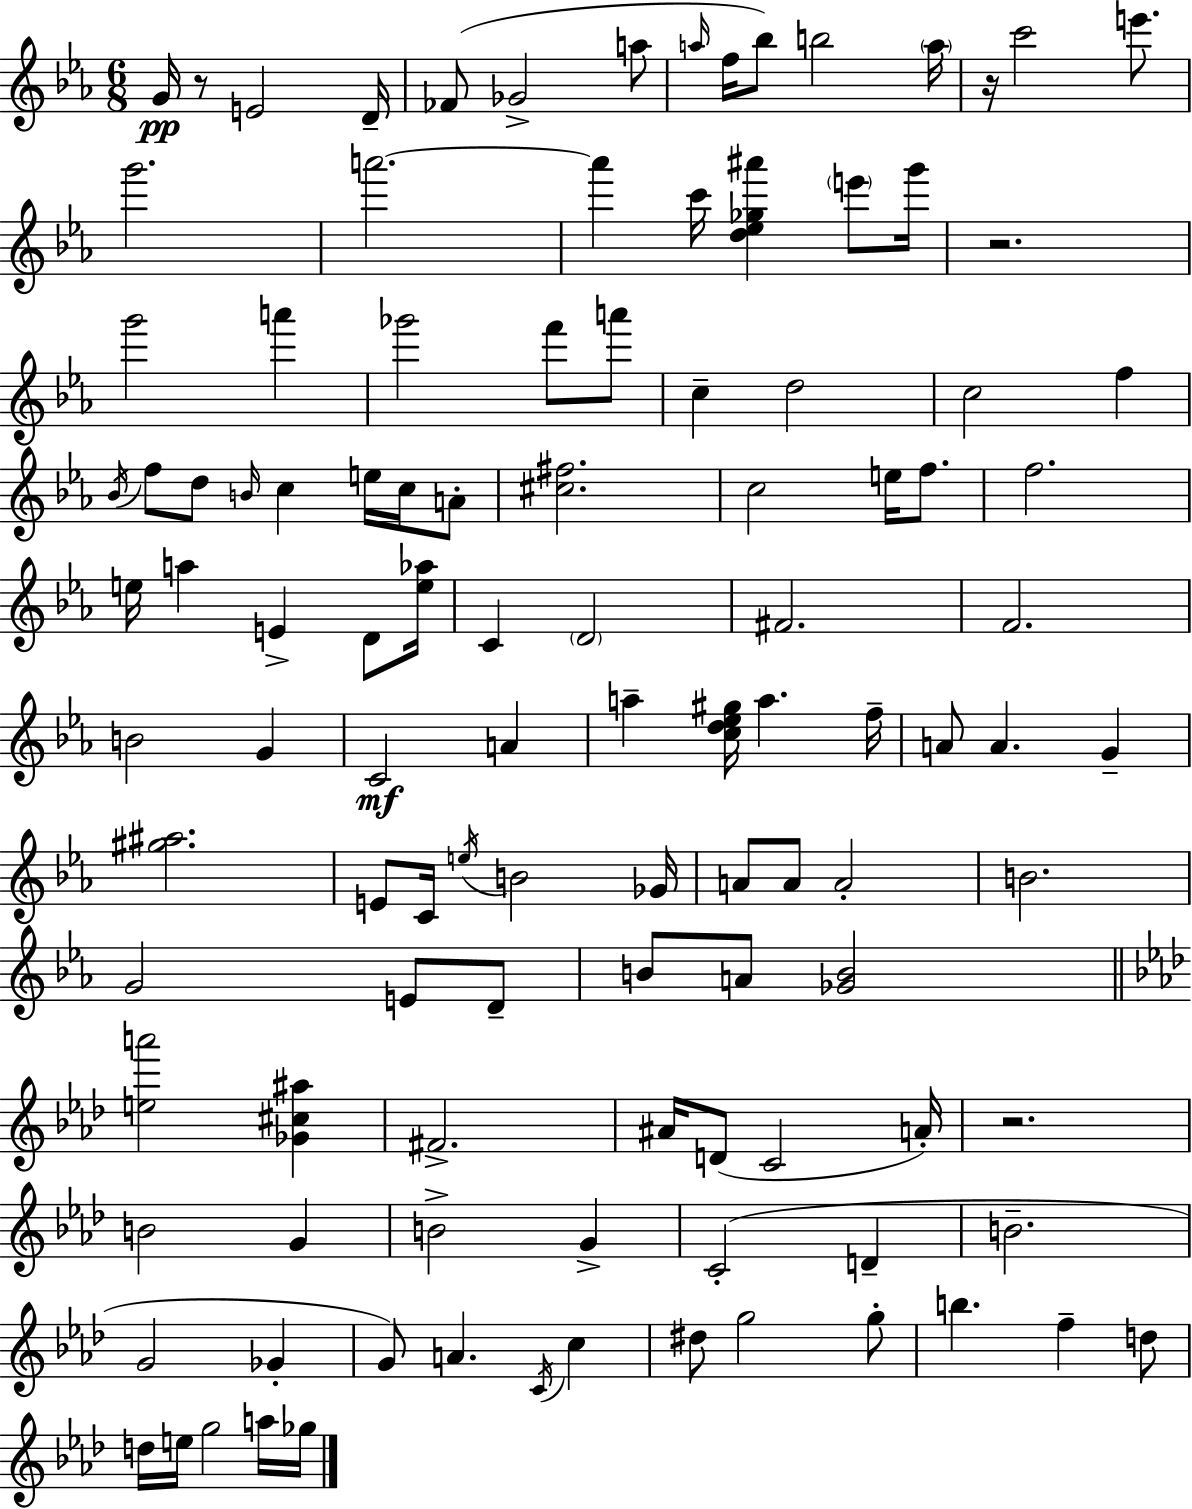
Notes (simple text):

G4/s R/e E4/h D4/s Fb4/e Gb4/h A5/e {A5/s} F5/s Bb5/e B5/h A5/s R/s C6/h E6/e. G6/h. A6/h. A6/q C6/s [D5,Eb5,Gb5,A#6]/q E6/e G6/s R/h. G6/h A6/q Gb6/h F6/e A6/e C5/q D5/h C5/h F5/q {Bb4/s} F5/e D5/e {B4/s} C5/q E5/s C5/s A4/e [C#5,F#5]/h. C5/h E5/s F5/e. F5/h. E5/s A5/q E4/q D4/e [E5,Ab5]/s C4/q D4/h F#4/h. F4/h. B4/h G4/q C4/h A4/q A5/q [C5,D5,Eb5,G#5]/s A5/q. F5/s A4/e A4/q. G4/q [G#5,A#5]/h. E4/e C4/s {E5/s} B4/h Gb4/s A4/e A4/e A4/h B4/h. G4/h E4/e D4/e B4/e A4/e [Gb4,B4]/h [E5,A6]/h [Gb4,C#5,A#5]/q F#4/h. A#4/s D4/e C4/h A4/s R/h. B4/h G4/q B4/h G4/q C4/h D4/q B4/h. G4/h Gb4/q G4/e A4/q. {C4/s} C5/q D#5/e G5/h G5/e B5/q. F5/q D5/e D5/s E5/s G5/h A5/s Gb5/s